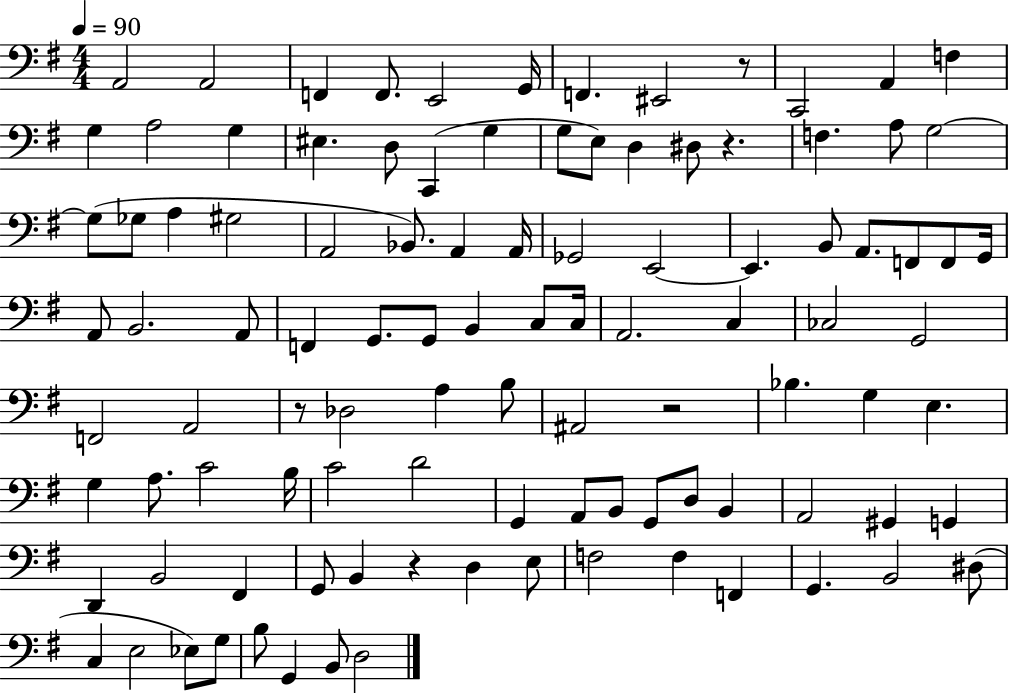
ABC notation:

X:1
T:
M:4/4
L:1/8
Q:1/4=90
K:G clef=bass
A,,4 A,,4 | =F,,2 =F,,3/2 E,,4 G,,/2 | =F,,3 ^E,,4 z | C,,4 A,,2 =F,2 |
G,2 A,4 G,2 | ^E,3 D, (C,,2 G,2 | G, E,) D,2 ^D, z3 | =F,3 A, G,4- |
(G, _G, A,2 ^G,4 | A,,4 _B,,3/2) A,,2 A,,/2 | _G,,4 E,,4- | E,,3 B,, A,,3/2 =F,, =F,, G,,/2 |
A,, B,,6 A,, | =F,,2 G,,3/2 G,, B,,2 C, C,/2 | A,,6 C,2 | _C,4 G,,4 |
=F,,4 A,,4 | z _D,4 A,2 B, | ^A,,4 z4 | _B,3 G,2 E,3 |
G,2 A,3/2 C4 B,/2 | C4 D4 | G,,2 A,, B,, G,, D, B,,2 | A,,4 ^G,,2 =G,,2 |
D,,2 B,,4 F,,2 | G,, B,,2 z2 D,2 E, | =F,4 =F,2 =F,,2 | G,,3 B,,4 (^D, |
C,2 E,4 _E,) G, | B, G,,2 B,, D,4 |]